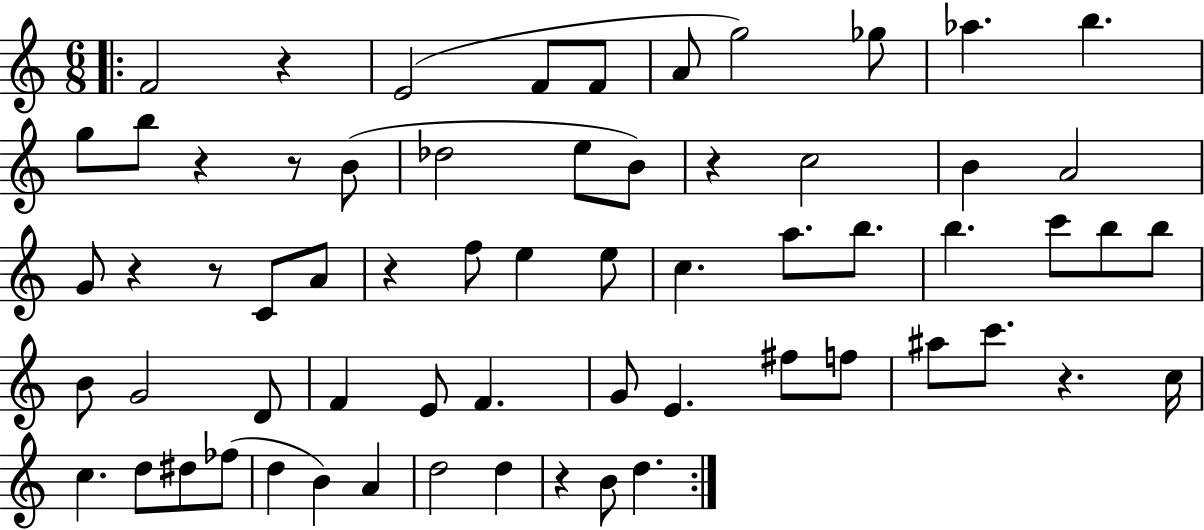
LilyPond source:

{
  \clef treble
  \numericTimeSignature
  \time 6/8
  \key c \major
  \repeat volta 2 { \bar ".|:" f'2 r4 | e'2( f'8 f'8 | a'8 g''2) ges''8 | aes''4. b''4. | \break g''8 b''8 r4 r8 b'8( | des''2 e''8 b'8) | r4 c''2 | b'4 a'2 | \break g'8 r4 r8 c'8 a'8 | r4 f''8 e''4 e''8 | c''4. a''8. b''8. | b''4. c'''8 b''8 b''8 | \break b'8 g'2 d'8 | f'4 e'8 f'4. | g'8 e'4. fis''8 f''8 | ais''8 c'''8. r4. c''16 | \break c''4. d''8 dis''8 fes''8( | d''4 b'4) a'4 | d''2 d''4 | r4 b'8 d''4. | \break }
}